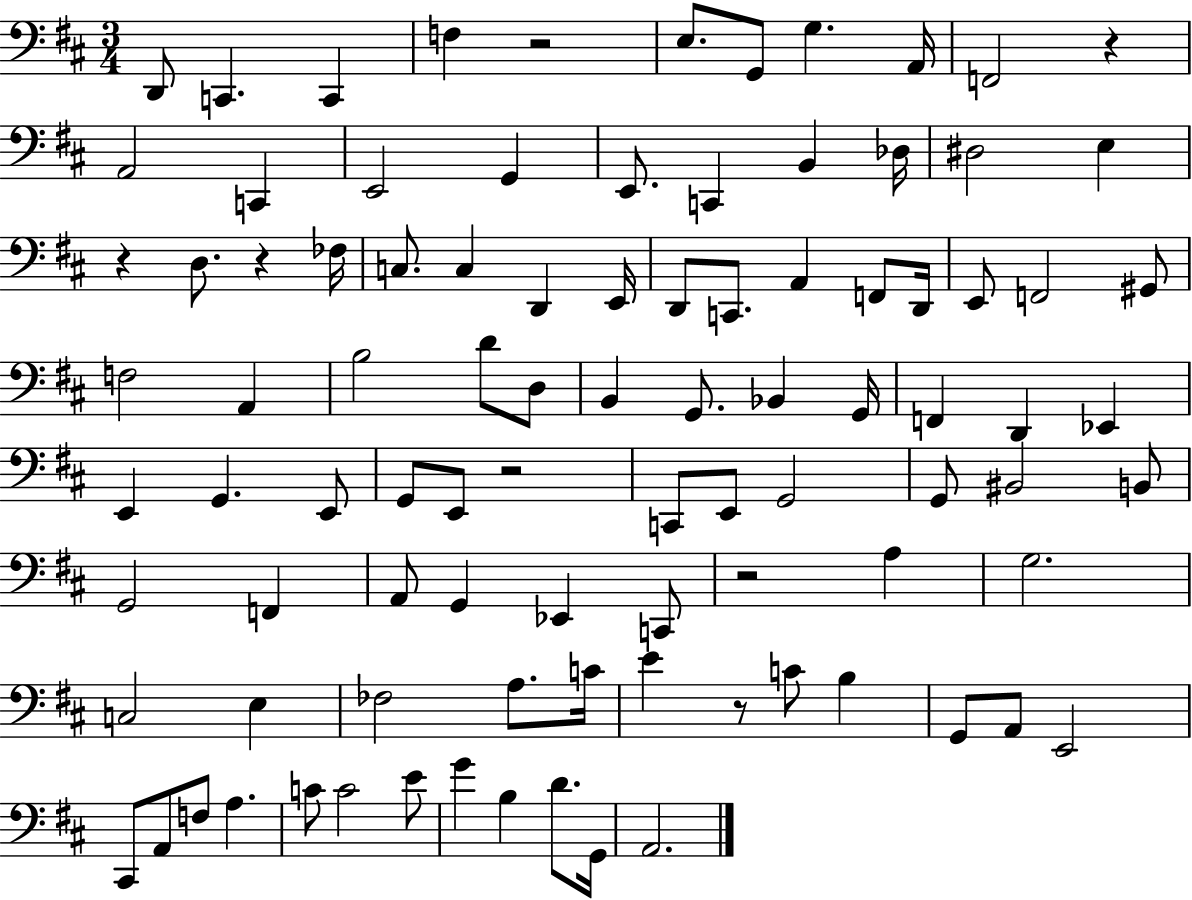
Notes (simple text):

D2/e C2/q. C2/q F3/q R/h E3/e. G2/e G3/q. A2/s F2/h R/q A2/h C2/q E2/h G2/q E2/e. C2/q B2/q Db3/s D#3/h E3/q R/q D3/e. R/q Fb3/s C3/e. C3/q D2/q E2/s D2/e C2/e. A2/q F2/e D2/s E2/e F2/h G#2/e F3/h A2/q B3/h D4/e D3/e B2/q G2/e. Bb2/q G2/s F2/q D2/q Eb2/q E2/q G2/q. E2/e G2/e E2/e R/h C2/e E2/e G2/h G2/e B#2/h B2/e G2/h F2/q A2/e G2/q Eb2/q C2/e R/h A3/q G3/h. C3/h E3/q Fb3/h A3/e. C4/s E4/q R/e C4/e B3/q G2/e A2/e E2/h C#2/e A2/e F3/e A3/q. C4/e C4/h E4/e G4/q B3/q D4/e. G2/s A2/h.